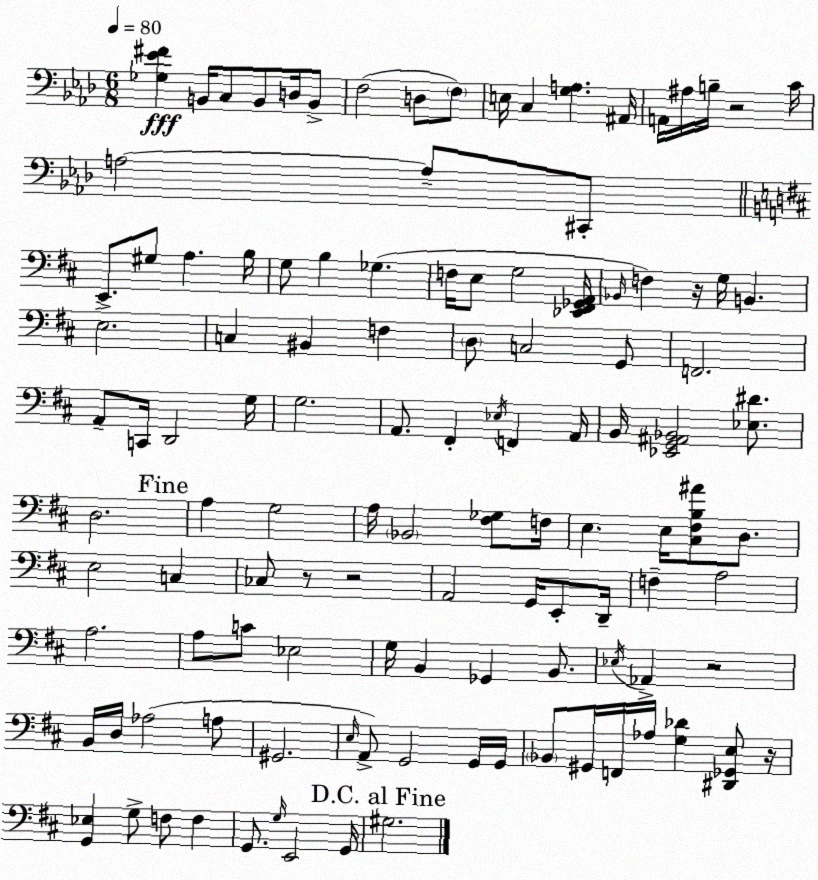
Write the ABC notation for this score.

X:1
T:
M:6/8
L:1/8
Q:1/4=80
K:Ab clef=bass
!fff![_G,E^F]2 =B,,/2 C, =B,, =D,/2 !accent!=B,, | (F,4 =D, F,) | =E,/2 C,2 [G,=A,]3 ^A,,/2 | =A,,/2 ^A,/2 !tenuto!=B,/2 z4 C/2 |
=A,4- !tenuto!=A, .^C,, ||
K:D clef=bass
E,,3/2 ^G, A,3 B,/2 | G, B,2 (_G,3 | =F,/2 E, G,4 [_E,,^F,,_G,,A,,]/2 | {_B,,/2} =F,2) z/2 G,/2 =B,,3 |
!accent!E,6 | =C,2 ^B,,2 =F,2 | D, =C,4 G,, | =F,,6 |
!tenuto!A,, =C,,/2 D,,4 G,/2 | G,6 | A,,3/2 .F,,2 {/_E,/2} =F,,2 A,,/2 | B,,/2 [_E,,G,,^A,,_B,,]4 [_E,^D]3/2 |
D,6 "^Fine"| A,2 G,4 | A,/2 _B,,4 [F,_G,] =F,/2 | E,3 E,/2 [C,F,B,^A] D,3/2 |
E,4 =C,2 | _C, z z4 | A,,4 G,,/2 .E,, !tenuto!D,,/2 | !tenuto!=F,2 A,4 |
A,6 | A, =C _E,4 | G,/2 B,,2 _G,,2 B,,3/2 | {/_E,/2} !accent!_A,,2 z4 |
B,,/2 D,/2 (_A,4 =A, | ^G,,6 | {E,/2} !accent!A,,) G,,4 G,,/2 G,,/2 | _B,, ^G,,/2 =F,,/2 _A,/2 [=G,_D]2 [^D,,_G,,E,] z/2 |
[G,,_E,]2 !accent!G, =F, =F,2 | G,,3/2 {G,/2} E,,4 G,,/2 | ^G,6 "^D.C. al Fine"|]